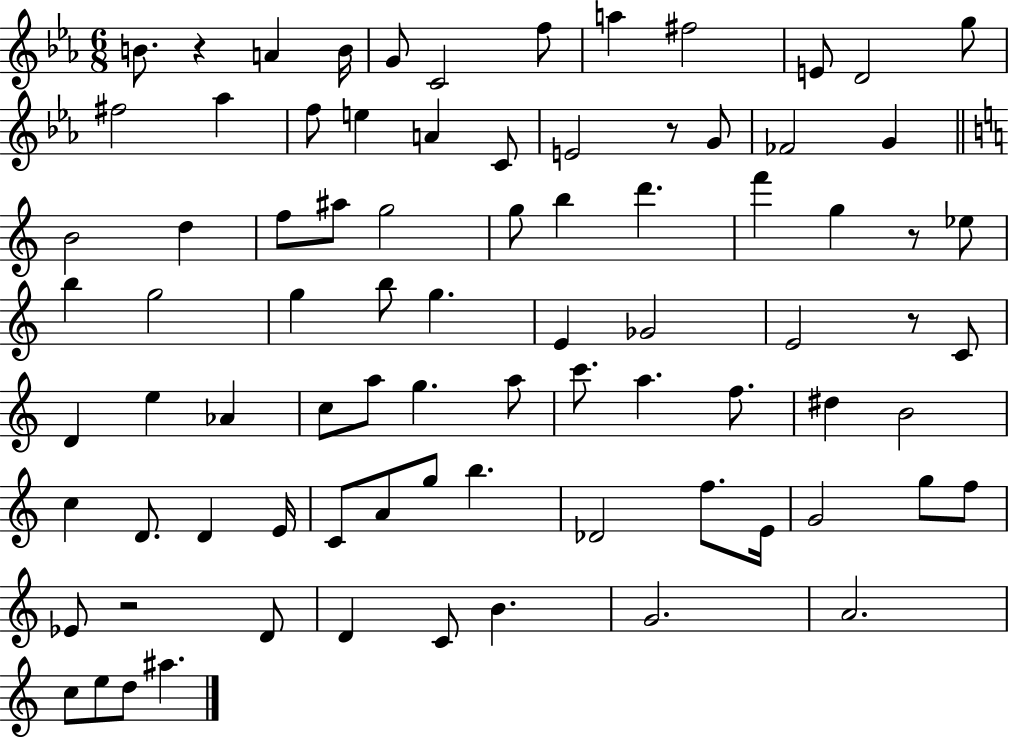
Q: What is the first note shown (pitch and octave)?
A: B4